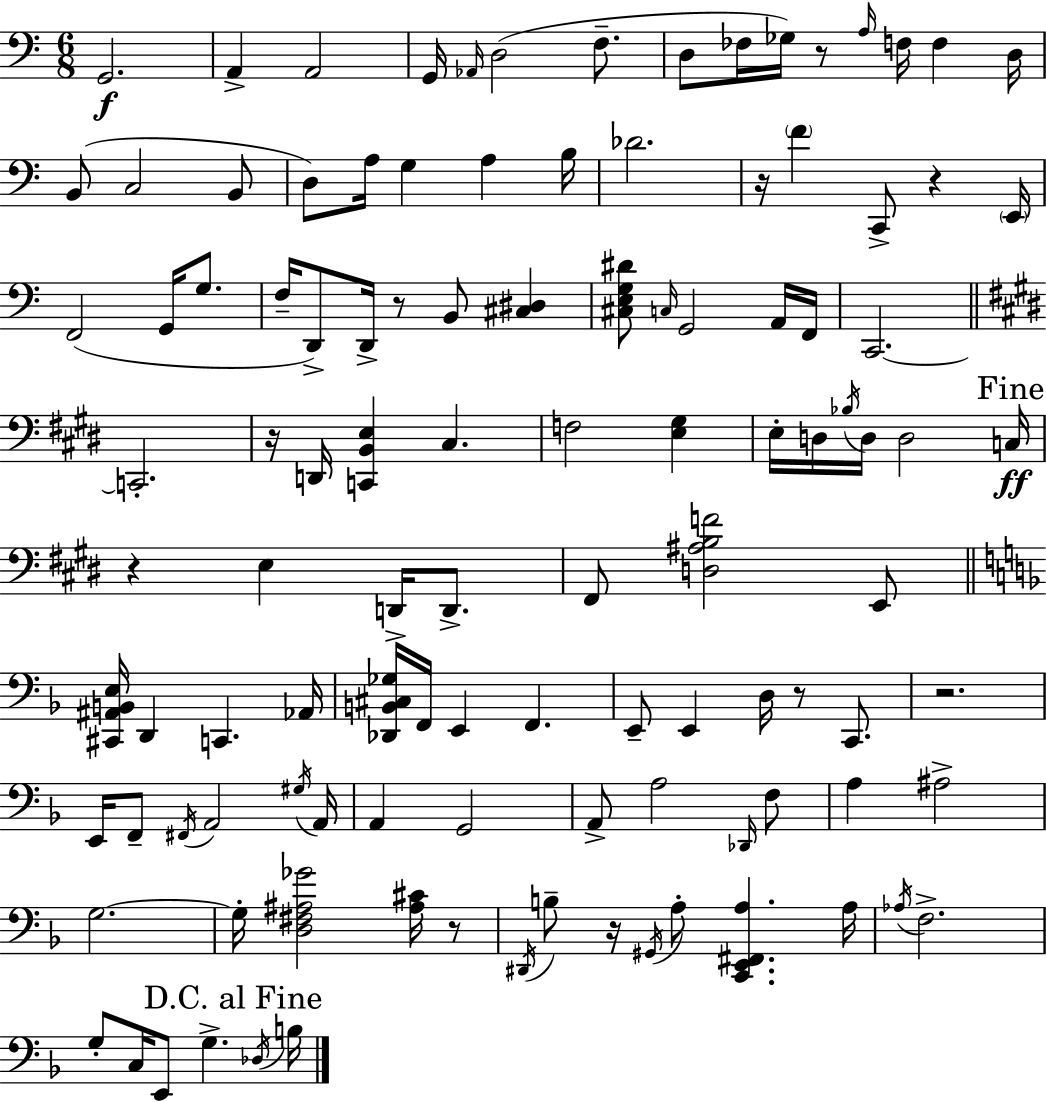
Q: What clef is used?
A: bass